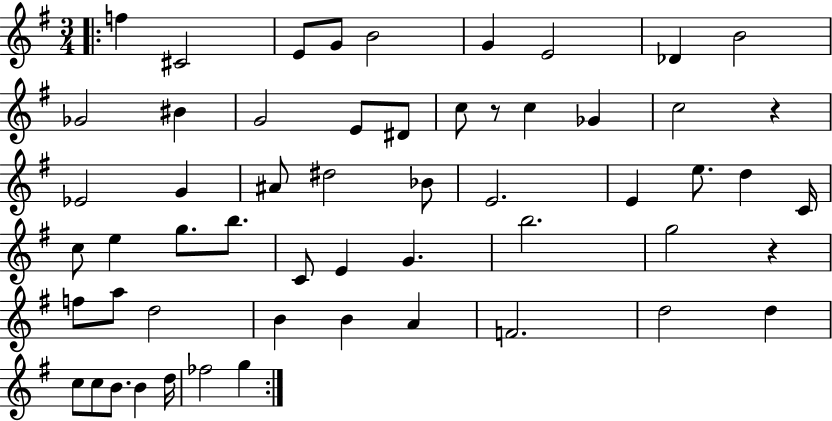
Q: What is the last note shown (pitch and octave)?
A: G5